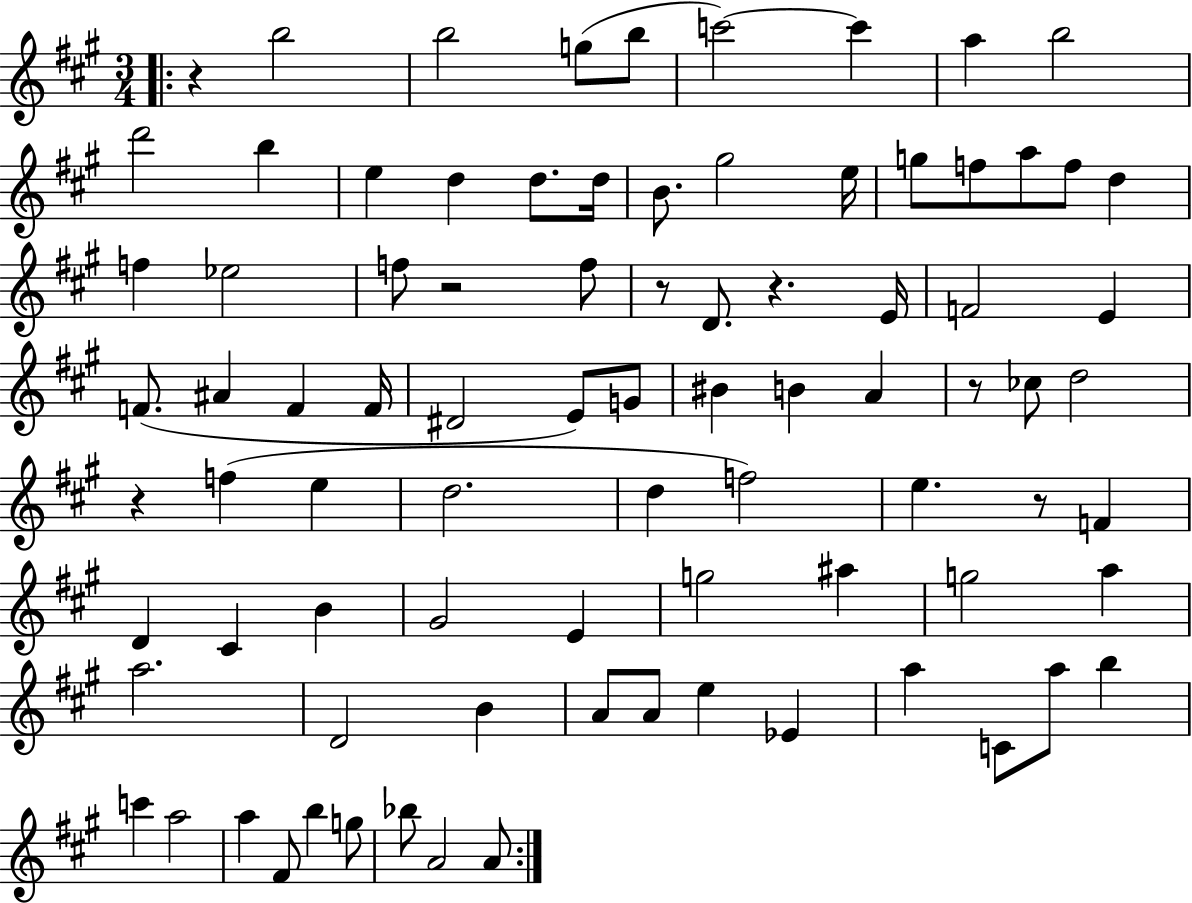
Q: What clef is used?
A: treble